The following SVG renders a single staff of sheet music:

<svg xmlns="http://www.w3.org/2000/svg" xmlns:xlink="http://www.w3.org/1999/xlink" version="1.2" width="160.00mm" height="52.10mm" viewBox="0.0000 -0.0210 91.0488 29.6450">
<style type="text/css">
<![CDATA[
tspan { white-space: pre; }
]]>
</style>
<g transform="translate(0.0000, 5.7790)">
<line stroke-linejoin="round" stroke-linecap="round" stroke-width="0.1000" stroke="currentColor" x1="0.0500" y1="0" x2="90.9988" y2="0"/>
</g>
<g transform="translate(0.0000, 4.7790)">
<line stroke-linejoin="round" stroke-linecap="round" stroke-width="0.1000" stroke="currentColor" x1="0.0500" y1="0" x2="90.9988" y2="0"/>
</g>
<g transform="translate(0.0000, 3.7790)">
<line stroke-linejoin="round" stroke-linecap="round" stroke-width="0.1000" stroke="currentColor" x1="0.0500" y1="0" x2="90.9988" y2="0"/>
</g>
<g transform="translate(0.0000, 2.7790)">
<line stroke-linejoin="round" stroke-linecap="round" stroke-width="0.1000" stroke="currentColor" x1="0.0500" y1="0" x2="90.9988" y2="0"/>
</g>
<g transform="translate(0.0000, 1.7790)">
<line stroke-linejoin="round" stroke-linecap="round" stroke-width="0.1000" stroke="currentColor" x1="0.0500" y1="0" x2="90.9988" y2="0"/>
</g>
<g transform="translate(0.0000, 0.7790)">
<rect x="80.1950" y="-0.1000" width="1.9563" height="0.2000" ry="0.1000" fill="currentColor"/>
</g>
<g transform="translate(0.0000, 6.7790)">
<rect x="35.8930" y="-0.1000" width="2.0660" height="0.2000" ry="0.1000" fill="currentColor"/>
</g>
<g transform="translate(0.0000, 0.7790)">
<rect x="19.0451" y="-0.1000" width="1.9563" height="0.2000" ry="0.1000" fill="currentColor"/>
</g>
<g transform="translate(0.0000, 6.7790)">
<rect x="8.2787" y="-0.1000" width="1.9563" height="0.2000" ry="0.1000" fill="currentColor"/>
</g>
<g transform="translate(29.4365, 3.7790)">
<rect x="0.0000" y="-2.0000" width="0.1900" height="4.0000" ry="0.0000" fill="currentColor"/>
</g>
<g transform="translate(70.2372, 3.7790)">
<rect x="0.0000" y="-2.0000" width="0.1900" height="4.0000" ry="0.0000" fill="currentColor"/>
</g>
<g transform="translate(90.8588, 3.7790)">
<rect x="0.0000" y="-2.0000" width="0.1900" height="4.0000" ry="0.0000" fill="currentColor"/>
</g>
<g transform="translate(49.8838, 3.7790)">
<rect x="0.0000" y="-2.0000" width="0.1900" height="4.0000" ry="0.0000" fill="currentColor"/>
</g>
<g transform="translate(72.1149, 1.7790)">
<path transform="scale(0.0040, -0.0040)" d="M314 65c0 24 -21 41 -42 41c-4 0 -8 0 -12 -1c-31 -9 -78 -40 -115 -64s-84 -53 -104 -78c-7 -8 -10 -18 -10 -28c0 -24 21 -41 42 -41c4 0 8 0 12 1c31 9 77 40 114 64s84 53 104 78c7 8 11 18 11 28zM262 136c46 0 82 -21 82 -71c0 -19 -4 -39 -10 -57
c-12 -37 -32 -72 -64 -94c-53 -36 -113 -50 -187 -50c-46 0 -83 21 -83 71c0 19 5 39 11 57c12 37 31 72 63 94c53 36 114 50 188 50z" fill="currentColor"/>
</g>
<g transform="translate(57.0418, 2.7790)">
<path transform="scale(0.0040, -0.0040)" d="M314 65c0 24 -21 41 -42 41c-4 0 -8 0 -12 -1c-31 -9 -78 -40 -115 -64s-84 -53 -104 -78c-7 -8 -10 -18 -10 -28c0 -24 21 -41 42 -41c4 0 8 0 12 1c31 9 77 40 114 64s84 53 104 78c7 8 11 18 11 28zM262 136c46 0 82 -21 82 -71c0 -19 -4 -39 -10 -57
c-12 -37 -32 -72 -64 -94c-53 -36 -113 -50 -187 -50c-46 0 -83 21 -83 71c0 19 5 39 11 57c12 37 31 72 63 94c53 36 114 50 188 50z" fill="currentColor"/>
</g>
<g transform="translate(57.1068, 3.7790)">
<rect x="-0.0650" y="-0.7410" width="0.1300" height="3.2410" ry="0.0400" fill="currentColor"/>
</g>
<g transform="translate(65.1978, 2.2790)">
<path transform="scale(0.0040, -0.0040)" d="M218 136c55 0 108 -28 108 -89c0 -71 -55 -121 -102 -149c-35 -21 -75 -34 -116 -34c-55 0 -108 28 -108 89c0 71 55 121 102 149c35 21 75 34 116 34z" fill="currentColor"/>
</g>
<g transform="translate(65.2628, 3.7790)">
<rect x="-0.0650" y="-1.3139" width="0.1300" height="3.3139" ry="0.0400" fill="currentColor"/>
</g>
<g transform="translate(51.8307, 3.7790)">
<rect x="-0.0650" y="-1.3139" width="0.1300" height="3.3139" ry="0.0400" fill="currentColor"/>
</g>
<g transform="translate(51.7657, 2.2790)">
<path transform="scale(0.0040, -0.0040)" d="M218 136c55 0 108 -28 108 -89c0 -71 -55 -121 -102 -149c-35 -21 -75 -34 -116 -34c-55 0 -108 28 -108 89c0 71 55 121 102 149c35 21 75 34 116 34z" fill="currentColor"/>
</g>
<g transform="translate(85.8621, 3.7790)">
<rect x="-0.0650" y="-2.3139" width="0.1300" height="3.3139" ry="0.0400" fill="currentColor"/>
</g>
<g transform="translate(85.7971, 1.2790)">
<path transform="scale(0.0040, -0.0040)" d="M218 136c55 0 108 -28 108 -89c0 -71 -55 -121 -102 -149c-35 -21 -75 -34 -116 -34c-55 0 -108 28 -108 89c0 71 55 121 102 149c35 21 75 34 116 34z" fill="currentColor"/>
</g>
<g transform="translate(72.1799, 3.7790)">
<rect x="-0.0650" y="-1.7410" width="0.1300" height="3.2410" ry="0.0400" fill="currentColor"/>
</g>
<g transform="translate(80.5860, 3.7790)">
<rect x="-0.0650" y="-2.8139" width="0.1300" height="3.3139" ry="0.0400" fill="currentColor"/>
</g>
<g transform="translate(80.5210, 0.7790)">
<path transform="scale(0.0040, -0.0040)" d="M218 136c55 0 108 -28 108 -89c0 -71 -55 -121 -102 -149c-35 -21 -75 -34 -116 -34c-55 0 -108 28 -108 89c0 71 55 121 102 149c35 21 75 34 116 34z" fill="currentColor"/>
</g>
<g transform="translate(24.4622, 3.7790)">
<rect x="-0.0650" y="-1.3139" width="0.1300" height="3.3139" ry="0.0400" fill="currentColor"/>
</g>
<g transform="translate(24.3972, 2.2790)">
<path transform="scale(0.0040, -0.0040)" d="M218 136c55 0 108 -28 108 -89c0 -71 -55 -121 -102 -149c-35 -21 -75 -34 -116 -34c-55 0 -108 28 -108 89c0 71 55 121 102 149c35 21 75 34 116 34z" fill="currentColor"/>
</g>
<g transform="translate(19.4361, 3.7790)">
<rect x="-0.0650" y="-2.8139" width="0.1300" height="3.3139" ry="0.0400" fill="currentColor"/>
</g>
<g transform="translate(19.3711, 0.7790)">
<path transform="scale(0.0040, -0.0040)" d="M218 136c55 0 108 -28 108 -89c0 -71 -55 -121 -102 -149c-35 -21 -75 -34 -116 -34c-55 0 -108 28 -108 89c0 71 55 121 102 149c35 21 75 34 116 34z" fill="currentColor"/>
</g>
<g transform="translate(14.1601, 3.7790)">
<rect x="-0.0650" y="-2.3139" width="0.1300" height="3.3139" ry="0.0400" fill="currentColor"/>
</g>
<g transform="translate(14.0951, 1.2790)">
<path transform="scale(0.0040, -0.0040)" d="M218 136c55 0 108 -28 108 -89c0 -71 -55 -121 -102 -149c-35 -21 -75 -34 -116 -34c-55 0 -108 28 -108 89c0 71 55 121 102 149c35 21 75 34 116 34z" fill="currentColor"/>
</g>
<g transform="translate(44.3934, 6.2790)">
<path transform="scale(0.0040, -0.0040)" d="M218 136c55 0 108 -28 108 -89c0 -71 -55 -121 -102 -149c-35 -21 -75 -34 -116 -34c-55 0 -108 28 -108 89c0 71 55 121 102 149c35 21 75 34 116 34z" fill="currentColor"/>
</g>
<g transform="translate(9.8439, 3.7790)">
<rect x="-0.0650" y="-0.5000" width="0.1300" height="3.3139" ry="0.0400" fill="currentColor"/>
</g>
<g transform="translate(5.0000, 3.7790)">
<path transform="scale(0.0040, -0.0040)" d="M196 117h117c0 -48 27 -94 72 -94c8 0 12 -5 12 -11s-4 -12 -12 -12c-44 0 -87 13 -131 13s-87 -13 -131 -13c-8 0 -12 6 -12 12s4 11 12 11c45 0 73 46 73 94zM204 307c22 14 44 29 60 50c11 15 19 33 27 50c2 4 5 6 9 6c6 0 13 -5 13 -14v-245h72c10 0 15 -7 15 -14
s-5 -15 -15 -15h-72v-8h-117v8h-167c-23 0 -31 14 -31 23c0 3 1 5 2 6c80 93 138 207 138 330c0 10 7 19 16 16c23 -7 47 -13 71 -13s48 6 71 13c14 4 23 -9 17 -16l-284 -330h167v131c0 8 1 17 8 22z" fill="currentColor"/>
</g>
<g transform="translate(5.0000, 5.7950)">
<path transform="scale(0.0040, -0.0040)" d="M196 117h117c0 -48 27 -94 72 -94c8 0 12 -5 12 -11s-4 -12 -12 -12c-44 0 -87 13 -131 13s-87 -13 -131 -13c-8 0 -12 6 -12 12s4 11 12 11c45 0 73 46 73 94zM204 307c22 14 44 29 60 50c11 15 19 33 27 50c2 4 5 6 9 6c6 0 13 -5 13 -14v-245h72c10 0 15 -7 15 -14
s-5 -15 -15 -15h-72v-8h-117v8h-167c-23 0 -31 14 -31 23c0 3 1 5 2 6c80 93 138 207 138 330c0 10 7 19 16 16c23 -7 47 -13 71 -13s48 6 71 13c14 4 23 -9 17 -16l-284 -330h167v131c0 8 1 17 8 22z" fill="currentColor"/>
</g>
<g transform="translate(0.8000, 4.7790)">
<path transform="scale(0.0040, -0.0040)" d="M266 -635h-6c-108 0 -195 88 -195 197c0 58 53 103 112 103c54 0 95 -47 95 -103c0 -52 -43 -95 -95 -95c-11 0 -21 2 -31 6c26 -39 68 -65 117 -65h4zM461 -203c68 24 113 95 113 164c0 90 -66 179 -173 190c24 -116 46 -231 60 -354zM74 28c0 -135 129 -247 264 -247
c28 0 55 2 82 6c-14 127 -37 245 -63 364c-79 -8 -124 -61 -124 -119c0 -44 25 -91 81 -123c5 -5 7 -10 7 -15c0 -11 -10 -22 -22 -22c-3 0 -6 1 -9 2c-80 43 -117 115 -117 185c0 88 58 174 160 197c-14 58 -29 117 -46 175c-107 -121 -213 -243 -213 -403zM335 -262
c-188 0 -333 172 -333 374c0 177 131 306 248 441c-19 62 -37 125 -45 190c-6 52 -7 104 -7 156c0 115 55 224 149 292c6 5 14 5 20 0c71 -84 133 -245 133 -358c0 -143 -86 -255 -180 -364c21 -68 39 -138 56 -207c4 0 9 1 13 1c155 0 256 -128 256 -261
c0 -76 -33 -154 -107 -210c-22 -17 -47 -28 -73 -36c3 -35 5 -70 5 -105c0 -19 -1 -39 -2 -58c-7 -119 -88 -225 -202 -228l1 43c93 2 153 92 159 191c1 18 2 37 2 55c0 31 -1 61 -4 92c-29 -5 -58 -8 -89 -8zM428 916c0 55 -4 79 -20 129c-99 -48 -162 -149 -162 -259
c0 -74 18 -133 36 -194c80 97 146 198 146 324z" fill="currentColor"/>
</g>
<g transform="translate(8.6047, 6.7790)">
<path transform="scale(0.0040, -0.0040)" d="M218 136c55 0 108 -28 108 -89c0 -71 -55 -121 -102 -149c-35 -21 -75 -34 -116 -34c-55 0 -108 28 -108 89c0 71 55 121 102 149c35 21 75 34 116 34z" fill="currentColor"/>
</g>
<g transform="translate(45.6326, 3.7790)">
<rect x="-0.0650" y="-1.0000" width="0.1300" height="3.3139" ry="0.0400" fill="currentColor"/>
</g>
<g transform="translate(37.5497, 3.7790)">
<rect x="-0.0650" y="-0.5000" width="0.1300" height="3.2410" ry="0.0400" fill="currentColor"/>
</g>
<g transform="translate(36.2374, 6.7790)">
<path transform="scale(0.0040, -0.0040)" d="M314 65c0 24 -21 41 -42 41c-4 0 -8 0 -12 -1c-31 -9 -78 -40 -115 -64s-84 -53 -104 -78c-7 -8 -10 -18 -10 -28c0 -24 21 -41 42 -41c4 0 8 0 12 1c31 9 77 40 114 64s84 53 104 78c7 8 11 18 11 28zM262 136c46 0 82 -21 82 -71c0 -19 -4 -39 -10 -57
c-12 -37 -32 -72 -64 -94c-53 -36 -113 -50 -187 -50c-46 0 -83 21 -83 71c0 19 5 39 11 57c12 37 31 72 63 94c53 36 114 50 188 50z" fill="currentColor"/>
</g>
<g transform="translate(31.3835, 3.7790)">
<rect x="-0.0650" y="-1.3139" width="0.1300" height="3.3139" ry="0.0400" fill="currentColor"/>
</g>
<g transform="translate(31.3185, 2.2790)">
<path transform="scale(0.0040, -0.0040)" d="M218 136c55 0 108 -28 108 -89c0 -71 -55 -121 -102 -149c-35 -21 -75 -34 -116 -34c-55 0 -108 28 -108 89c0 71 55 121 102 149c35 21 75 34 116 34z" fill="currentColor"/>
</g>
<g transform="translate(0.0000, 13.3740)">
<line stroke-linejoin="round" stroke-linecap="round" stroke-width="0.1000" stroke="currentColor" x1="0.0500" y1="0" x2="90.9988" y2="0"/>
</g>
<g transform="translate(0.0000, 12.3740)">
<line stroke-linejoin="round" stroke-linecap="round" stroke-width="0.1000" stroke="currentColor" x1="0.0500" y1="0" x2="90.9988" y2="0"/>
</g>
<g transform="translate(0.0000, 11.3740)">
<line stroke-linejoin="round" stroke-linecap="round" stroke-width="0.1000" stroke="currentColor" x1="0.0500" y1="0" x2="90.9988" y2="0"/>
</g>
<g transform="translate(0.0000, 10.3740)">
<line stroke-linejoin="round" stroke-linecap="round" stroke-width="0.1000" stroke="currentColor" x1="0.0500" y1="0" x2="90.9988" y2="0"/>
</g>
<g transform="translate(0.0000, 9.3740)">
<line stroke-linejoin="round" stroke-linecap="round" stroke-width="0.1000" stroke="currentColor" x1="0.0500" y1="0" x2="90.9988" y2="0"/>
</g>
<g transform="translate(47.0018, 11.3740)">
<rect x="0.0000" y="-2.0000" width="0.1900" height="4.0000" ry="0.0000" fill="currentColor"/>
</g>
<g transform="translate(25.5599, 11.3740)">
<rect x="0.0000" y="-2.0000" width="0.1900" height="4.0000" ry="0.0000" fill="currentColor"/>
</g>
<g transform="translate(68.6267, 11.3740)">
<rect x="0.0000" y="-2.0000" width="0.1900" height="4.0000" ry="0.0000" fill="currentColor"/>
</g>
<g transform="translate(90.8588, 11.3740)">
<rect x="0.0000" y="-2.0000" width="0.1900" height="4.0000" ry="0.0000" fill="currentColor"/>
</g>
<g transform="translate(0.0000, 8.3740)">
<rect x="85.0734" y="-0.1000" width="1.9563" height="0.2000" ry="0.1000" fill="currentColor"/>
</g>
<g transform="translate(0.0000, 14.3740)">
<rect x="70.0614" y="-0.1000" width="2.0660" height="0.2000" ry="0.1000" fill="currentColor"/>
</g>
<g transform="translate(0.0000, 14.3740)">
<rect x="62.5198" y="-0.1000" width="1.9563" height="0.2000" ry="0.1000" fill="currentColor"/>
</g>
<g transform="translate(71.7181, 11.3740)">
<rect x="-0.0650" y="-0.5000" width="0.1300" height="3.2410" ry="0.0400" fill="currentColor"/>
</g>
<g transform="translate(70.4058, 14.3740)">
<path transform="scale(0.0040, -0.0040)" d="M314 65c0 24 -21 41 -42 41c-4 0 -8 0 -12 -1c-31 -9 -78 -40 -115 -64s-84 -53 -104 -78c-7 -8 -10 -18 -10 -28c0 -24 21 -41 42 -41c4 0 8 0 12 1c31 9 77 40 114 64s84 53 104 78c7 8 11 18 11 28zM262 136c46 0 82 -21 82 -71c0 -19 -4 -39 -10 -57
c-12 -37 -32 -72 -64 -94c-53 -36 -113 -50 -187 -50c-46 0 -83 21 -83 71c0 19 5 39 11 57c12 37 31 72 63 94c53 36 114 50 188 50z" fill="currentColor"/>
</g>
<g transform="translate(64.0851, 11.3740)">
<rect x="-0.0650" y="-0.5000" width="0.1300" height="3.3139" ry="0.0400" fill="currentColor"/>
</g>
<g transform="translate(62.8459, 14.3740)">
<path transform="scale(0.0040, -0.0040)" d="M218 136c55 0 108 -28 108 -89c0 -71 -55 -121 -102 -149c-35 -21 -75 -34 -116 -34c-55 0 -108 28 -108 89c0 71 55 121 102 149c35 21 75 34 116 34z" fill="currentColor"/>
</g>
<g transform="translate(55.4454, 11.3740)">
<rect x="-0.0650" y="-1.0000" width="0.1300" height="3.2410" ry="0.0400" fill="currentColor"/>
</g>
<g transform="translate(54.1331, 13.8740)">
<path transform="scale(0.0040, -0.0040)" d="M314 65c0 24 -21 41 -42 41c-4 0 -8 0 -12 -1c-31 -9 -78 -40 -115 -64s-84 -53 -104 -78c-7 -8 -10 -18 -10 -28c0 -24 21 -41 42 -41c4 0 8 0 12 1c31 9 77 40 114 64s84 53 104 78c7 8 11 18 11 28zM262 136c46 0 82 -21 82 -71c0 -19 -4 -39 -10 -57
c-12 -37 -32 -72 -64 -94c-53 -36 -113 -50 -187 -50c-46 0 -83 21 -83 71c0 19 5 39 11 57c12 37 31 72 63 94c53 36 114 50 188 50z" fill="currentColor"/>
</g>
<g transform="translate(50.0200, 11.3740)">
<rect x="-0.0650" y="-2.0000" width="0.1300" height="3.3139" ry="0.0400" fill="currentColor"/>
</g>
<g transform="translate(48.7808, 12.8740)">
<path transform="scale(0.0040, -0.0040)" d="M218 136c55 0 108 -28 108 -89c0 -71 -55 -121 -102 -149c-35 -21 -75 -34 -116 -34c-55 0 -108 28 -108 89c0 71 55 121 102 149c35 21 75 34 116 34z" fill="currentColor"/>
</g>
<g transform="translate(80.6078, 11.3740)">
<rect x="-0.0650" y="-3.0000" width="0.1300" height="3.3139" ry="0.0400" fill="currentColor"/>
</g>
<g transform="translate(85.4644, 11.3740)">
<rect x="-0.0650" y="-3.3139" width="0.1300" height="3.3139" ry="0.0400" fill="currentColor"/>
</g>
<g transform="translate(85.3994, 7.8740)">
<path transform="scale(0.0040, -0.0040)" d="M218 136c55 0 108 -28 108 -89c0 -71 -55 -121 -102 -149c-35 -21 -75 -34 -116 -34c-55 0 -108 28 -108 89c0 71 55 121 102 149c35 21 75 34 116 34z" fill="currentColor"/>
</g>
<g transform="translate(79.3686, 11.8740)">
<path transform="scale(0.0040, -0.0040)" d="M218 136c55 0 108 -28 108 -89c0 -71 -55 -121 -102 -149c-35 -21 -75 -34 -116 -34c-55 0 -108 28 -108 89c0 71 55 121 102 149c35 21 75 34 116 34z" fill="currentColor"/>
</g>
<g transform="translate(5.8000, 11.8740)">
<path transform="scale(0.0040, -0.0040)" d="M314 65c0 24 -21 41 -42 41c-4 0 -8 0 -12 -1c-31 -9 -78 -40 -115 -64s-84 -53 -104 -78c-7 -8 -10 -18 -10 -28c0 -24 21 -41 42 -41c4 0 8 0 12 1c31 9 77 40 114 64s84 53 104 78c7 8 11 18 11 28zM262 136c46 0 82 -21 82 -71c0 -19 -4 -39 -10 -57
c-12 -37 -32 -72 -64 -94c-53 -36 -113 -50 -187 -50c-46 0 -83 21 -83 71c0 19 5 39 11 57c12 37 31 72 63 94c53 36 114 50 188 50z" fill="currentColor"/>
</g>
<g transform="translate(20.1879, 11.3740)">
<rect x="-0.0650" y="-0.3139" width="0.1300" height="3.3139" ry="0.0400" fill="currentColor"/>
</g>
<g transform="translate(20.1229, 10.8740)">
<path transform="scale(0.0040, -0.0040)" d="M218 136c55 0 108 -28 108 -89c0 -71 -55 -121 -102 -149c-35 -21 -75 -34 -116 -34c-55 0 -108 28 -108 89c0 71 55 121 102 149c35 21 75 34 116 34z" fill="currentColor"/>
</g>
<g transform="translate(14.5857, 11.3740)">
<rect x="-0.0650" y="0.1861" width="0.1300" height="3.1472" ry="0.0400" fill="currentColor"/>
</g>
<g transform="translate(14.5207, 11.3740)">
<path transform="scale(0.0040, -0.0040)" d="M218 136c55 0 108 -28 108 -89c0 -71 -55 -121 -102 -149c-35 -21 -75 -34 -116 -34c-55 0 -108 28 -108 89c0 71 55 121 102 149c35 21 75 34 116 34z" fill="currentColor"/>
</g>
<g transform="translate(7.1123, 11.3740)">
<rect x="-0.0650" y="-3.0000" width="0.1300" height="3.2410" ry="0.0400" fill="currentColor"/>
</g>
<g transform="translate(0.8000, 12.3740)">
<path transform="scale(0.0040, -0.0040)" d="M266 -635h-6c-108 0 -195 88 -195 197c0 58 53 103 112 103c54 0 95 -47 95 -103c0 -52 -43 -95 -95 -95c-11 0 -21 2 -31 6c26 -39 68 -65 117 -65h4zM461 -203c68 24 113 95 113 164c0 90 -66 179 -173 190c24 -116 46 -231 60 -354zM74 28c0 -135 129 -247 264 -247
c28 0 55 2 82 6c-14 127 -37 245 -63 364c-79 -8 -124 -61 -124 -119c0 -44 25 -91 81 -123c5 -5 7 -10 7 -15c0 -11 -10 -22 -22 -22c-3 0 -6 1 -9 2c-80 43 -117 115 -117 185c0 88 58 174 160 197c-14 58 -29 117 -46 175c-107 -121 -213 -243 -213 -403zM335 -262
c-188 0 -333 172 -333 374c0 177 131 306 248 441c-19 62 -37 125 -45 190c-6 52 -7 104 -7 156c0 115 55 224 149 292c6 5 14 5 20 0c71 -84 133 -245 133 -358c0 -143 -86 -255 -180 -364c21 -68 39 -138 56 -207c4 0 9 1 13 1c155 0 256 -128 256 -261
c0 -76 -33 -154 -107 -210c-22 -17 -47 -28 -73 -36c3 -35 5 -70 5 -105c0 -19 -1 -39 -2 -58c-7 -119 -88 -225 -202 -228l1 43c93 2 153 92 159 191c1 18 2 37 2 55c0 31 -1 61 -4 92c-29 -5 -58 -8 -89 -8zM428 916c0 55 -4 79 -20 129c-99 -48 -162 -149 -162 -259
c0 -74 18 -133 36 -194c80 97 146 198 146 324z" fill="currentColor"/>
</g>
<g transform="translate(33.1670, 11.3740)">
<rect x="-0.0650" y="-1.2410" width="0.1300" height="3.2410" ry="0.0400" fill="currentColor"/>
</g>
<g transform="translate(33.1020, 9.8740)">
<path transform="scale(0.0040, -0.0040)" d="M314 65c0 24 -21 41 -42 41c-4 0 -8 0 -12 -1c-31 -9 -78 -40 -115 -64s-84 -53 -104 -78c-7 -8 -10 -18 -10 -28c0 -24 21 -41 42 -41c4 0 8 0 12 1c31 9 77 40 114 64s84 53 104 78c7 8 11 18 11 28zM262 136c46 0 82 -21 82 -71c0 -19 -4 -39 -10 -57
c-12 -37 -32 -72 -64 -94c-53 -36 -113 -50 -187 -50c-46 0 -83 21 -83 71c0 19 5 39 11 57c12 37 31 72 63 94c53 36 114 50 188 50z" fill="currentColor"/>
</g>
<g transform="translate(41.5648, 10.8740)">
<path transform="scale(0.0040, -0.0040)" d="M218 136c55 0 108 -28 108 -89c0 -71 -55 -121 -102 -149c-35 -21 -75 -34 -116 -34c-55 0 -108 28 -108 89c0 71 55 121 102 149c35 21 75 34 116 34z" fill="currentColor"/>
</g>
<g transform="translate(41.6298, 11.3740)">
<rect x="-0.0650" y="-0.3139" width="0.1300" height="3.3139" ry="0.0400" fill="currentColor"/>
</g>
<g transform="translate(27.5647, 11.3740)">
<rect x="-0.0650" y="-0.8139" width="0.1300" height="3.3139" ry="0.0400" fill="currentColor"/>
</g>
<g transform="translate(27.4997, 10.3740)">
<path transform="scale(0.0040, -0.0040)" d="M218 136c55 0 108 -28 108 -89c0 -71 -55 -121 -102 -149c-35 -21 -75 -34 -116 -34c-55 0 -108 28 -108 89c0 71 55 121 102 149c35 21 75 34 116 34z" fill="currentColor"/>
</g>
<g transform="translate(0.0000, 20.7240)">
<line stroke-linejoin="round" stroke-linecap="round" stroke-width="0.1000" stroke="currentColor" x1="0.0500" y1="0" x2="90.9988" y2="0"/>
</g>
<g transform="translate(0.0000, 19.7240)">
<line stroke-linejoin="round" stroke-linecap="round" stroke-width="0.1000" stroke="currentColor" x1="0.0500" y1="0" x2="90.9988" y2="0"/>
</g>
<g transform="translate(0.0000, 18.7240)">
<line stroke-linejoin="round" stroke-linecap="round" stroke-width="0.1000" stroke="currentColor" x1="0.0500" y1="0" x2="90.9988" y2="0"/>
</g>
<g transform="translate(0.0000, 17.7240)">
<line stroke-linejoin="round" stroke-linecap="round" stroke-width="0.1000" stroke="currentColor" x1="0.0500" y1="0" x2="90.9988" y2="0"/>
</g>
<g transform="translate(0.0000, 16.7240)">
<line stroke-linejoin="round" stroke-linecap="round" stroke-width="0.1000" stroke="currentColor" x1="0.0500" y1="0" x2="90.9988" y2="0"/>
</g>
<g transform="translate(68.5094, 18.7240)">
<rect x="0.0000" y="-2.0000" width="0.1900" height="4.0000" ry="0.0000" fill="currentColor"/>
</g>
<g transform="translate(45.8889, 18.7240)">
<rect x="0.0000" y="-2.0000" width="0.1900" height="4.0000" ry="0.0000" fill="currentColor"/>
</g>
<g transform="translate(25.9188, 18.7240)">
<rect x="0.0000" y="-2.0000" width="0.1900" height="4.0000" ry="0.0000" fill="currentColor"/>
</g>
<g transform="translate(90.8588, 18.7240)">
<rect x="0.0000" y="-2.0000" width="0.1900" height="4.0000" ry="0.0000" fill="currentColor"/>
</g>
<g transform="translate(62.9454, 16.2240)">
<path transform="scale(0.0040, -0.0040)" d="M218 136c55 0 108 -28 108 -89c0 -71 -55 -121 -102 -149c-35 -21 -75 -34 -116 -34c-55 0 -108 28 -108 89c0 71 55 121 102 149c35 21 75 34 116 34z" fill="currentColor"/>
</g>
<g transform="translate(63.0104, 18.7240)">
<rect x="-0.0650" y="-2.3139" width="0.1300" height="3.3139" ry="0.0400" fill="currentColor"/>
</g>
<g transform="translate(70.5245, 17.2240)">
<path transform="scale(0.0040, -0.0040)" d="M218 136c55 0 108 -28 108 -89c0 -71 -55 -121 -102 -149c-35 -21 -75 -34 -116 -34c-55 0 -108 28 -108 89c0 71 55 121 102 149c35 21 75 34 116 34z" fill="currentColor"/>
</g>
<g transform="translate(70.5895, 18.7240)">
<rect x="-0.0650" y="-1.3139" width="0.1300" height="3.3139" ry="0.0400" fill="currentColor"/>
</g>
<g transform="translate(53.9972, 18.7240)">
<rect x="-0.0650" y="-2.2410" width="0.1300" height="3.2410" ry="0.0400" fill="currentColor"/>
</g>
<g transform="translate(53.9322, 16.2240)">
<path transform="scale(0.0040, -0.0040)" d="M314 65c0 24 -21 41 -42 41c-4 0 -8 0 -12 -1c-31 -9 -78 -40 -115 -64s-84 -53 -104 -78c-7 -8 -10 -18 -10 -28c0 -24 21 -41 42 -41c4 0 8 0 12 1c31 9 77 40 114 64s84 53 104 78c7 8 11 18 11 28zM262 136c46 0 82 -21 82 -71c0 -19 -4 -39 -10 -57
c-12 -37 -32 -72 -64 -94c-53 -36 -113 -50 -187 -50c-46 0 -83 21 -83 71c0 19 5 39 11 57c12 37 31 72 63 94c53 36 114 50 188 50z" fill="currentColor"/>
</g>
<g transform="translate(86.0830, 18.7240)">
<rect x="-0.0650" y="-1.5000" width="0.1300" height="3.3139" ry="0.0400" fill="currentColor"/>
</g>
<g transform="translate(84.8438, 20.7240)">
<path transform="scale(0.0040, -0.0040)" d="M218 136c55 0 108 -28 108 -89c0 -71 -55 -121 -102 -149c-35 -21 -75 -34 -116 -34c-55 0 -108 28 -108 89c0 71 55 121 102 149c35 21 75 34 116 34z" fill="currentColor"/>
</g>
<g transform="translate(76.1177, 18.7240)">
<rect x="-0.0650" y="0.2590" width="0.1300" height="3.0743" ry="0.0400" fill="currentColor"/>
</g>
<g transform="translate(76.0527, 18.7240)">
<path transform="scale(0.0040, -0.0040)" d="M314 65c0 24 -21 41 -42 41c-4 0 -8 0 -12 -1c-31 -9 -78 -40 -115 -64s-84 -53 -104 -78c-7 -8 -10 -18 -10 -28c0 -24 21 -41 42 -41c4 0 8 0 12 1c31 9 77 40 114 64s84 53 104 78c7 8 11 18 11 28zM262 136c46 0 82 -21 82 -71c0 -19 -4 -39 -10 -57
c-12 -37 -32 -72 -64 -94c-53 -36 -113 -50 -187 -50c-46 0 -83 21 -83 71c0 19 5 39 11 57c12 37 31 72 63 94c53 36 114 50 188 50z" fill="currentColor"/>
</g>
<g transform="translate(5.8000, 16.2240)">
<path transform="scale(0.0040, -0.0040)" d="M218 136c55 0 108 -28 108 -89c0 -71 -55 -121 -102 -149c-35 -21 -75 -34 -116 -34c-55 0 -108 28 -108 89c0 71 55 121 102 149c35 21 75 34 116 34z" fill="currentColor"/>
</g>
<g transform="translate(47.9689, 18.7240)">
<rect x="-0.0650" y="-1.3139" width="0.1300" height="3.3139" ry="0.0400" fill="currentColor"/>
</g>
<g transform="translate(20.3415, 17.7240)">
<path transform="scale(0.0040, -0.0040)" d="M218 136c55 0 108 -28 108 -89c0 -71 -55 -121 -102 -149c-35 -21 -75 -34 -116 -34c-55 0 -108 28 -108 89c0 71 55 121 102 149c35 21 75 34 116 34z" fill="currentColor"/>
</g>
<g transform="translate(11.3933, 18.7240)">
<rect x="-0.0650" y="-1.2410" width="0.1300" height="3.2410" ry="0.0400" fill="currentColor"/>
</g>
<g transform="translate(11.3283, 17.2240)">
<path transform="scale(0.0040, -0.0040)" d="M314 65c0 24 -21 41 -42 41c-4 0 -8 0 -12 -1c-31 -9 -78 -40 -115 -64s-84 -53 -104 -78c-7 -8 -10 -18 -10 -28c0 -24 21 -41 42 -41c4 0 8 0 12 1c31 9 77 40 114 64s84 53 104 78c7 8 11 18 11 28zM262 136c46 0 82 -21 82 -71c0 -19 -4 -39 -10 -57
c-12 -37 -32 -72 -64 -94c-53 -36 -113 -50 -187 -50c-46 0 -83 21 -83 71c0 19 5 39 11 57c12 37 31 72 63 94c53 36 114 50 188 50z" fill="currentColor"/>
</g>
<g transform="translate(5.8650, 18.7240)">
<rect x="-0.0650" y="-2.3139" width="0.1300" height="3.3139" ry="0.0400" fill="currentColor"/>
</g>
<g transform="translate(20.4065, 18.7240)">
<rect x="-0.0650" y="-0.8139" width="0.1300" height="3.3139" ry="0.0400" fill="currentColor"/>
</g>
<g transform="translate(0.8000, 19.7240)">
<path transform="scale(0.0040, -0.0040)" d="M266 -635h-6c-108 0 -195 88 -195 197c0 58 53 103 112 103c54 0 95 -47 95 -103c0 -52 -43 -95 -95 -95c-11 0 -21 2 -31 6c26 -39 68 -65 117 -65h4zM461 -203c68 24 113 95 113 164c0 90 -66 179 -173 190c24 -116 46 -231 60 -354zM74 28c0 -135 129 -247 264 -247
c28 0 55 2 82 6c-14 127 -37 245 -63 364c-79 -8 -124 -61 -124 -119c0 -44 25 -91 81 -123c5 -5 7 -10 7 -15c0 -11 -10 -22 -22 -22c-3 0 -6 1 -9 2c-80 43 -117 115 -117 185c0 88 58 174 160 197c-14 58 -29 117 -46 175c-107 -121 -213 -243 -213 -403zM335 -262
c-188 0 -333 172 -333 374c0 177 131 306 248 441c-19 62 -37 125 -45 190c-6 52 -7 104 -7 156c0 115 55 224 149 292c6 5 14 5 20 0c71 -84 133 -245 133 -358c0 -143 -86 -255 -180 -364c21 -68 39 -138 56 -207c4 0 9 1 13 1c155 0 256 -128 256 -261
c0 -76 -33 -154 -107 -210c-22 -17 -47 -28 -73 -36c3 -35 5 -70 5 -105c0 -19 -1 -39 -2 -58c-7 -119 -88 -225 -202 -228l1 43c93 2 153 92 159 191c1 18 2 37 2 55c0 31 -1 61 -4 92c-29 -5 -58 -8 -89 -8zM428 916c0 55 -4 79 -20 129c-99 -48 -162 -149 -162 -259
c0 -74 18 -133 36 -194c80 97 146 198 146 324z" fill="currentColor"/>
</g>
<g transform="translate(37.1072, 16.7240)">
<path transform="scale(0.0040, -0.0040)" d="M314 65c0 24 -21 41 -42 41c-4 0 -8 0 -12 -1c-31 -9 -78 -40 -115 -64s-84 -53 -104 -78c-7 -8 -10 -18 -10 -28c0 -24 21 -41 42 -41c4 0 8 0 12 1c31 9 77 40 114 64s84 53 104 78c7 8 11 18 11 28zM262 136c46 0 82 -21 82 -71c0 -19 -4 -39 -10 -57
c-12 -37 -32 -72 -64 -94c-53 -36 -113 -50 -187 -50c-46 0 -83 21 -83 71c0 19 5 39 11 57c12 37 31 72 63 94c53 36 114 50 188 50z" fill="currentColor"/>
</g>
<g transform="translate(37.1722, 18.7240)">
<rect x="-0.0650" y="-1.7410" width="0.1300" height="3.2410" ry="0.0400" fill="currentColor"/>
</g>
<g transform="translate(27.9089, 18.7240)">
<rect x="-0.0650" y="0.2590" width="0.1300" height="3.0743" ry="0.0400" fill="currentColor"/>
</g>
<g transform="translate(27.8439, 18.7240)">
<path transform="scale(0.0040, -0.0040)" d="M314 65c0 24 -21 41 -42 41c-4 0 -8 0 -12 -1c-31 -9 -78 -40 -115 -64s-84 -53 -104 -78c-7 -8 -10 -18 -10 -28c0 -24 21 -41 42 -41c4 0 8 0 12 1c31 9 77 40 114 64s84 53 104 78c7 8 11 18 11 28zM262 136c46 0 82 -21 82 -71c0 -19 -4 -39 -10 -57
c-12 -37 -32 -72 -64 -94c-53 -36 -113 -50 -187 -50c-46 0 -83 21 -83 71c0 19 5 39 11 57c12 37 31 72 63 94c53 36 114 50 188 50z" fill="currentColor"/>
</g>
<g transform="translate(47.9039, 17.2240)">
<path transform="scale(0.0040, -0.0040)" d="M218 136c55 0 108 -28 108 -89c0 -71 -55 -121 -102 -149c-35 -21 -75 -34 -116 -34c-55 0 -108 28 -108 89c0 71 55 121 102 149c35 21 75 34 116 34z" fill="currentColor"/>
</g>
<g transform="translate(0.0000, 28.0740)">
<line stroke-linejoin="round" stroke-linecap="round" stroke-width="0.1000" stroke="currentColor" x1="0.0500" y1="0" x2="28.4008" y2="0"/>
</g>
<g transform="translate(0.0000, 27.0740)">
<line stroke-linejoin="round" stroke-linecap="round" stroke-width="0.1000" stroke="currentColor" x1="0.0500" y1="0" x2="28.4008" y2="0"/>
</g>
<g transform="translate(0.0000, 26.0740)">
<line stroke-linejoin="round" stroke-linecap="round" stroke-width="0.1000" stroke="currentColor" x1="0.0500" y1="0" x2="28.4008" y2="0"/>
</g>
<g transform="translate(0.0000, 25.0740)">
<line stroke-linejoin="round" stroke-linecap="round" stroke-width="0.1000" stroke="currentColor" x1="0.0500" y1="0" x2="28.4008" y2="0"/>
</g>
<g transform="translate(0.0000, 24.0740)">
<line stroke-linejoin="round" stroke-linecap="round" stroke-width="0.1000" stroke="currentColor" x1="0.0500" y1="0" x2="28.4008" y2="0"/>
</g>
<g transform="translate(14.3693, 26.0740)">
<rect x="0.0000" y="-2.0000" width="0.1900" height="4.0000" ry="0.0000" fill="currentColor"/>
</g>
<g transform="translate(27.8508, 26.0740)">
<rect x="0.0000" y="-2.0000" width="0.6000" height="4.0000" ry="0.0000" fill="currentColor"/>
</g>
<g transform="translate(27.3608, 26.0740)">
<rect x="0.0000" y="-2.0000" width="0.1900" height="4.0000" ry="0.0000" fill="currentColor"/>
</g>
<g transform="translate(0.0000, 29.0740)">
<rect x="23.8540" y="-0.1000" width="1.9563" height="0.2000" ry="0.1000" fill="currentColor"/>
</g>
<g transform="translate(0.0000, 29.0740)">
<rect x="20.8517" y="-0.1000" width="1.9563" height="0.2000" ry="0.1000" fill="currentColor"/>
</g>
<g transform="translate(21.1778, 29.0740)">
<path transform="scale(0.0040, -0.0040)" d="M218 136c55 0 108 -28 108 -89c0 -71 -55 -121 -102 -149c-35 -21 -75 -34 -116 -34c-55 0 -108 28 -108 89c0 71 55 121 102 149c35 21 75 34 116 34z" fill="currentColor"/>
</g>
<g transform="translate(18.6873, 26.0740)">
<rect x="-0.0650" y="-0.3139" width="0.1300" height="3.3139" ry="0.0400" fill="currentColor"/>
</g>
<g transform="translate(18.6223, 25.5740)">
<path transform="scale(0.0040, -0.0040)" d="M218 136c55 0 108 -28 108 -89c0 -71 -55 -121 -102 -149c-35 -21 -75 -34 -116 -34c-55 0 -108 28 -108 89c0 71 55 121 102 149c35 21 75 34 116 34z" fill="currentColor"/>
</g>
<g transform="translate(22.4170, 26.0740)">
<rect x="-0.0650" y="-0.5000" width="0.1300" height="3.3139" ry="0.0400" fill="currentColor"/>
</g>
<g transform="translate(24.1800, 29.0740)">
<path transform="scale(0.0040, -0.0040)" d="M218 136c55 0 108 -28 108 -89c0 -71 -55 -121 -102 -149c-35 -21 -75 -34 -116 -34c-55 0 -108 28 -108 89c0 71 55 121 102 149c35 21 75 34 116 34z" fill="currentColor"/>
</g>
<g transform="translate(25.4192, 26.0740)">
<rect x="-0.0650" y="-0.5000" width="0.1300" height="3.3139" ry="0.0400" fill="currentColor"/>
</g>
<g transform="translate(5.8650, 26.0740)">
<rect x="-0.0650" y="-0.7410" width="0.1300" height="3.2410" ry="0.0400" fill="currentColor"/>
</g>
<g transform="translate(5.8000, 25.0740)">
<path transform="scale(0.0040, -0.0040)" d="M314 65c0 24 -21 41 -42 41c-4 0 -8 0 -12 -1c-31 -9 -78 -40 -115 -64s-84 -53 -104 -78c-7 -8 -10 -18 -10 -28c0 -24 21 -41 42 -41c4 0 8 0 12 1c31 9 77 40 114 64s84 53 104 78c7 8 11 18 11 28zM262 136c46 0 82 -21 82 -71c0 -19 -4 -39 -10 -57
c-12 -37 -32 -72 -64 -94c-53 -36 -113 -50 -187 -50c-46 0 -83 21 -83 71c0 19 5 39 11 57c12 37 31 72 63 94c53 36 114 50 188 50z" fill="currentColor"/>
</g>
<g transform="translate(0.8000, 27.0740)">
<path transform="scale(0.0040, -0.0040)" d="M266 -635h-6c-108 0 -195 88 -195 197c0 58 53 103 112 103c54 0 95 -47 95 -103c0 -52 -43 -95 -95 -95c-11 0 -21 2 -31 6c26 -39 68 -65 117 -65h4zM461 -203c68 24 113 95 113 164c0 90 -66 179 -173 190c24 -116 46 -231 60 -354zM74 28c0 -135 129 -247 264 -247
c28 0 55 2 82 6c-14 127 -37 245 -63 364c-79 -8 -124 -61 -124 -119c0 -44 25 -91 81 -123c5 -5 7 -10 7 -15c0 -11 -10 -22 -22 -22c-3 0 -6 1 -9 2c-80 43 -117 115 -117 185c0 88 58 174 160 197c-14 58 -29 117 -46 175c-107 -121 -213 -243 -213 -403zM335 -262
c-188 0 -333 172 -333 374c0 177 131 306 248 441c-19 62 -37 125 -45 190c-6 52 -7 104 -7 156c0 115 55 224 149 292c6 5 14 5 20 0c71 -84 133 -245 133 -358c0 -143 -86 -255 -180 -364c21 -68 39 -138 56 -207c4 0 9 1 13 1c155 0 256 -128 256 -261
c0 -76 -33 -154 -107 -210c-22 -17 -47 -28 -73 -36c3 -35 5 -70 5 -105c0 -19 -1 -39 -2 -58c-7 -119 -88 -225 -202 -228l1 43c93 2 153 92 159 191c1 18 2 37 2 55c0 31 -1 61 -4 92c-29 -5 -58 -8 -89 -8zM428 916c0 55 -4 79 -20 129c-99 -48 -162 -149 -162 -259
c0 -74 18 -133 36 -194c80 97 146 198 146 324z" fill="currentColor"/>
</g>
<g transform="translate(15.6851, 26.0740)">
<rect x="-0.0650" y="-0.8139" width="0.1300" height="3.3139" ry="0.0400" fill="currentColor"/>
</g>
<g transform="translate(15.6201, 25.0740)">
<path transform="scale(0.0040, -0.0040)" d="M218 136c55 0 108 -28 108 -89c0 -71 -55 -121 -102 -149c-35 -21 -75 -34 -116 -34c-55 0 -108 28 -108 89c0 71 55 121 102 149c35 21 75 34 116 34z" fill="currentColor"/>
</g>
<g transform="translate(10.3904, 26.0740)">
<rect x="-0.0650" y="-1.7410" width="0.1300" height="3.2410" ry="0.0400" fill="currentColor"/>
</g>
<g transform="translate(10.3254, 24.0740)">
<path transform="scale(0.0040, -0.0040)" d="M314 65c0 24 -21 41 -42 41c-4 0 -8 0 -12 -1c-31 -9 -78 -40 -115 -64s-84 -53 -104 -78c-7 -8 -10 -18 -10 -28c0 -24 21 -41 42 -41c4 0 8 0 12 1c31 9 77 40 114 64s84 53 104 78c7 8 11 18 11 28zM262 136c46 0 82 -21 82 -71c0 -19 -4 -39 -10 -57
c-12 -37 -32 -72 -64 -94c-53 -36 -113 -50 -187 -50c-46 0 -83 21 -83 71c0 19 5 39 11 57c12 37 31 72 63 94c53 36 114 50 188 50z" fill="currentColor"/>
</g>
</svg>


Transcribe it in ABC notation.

X:1
T:
M:4/4
L:1/8
K:C
C2 g2 a2 e2 | e2 C4 D2 | e2 d4 e2 | f4 a2 g2 |
A4 B2 c2 | d2 e4 c2 | F2 D4 C2 | C4 A2 b2 |
g2 e4 d2 | B4 f4 | e2 g4 g2 | e2 B4 E2 |
d4 f4 | d2 c2 C2 C2 |]